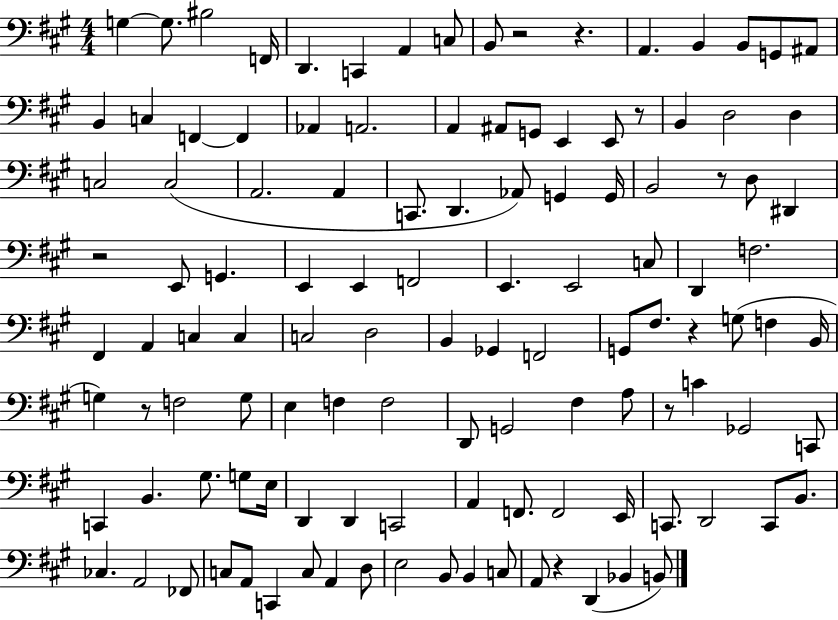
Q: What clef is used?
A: bass